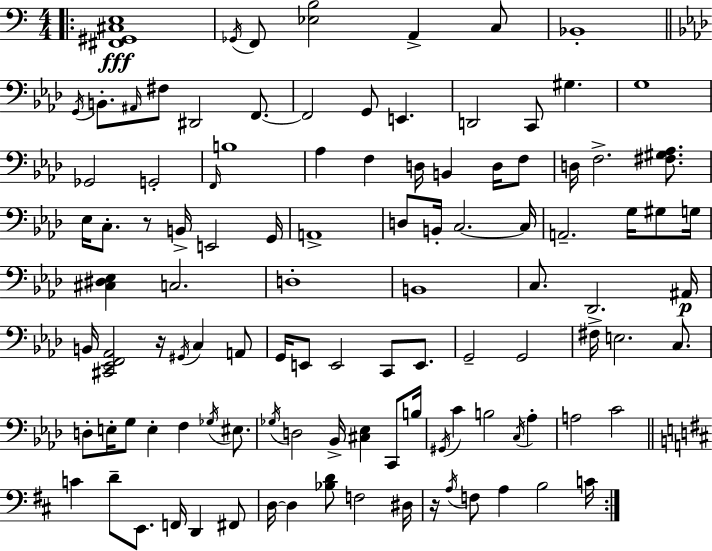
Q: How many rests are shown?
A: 3